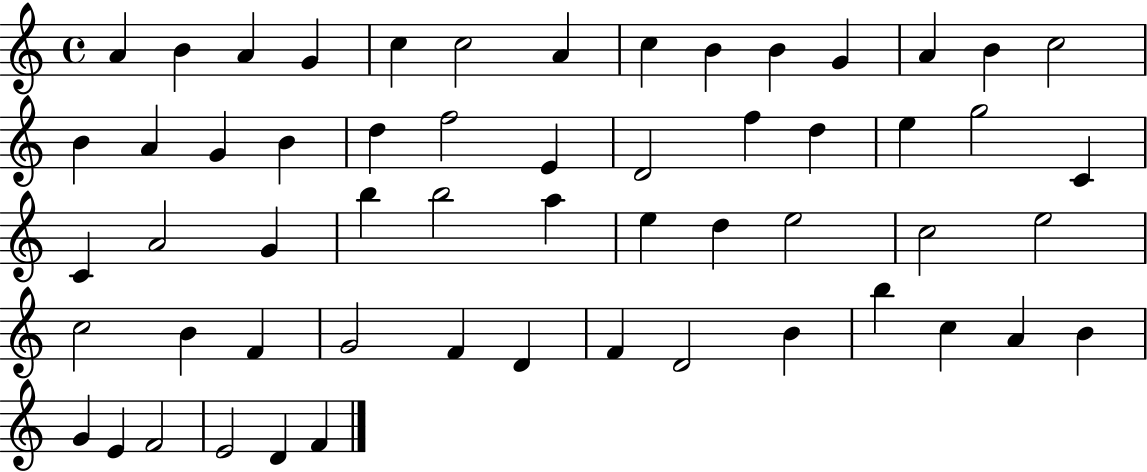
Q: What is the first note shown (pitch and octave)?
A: A4